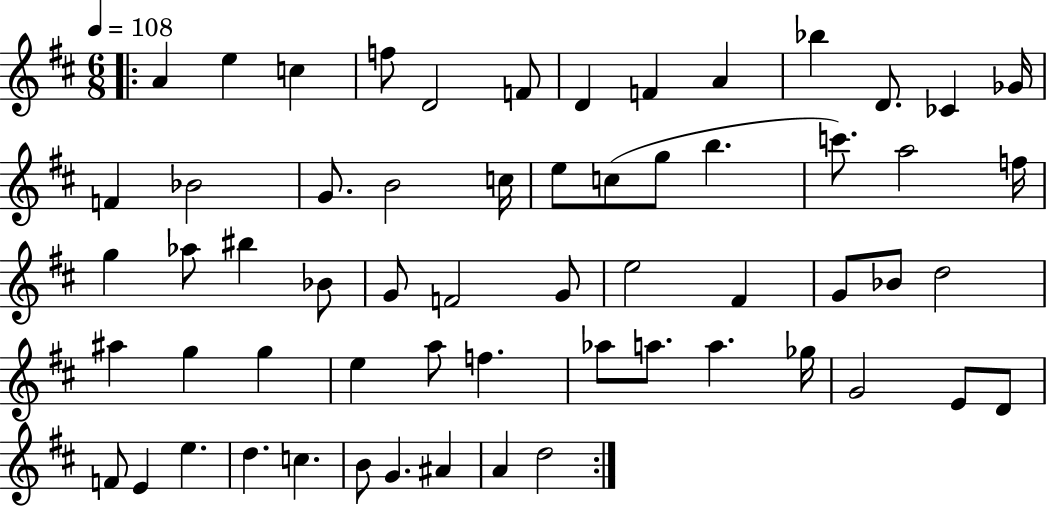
X:1
T:
M:6/8
L:1/8
Q:1/4=108
K:D
|: A2 e2 =c2 | =f D4 =F | D2 =F2 A2 | _b2 D3/2 _C2 _G/2 |
=F2 _B4 | G3/2 B4 =c/2 | e (=c g b3 | =c'3/2) a4 =f/2 |
g2 _a ^b2 _B | G =F4 G | e4 F2 | G _B d4 |
^a2 g2 g2 | e2 a =f3 | _a =a3/2 =a3 _g/2 | G4 E D |
=F E2 e3 | d3 =c3 | B G3 ^A2 | A2 d4 :|